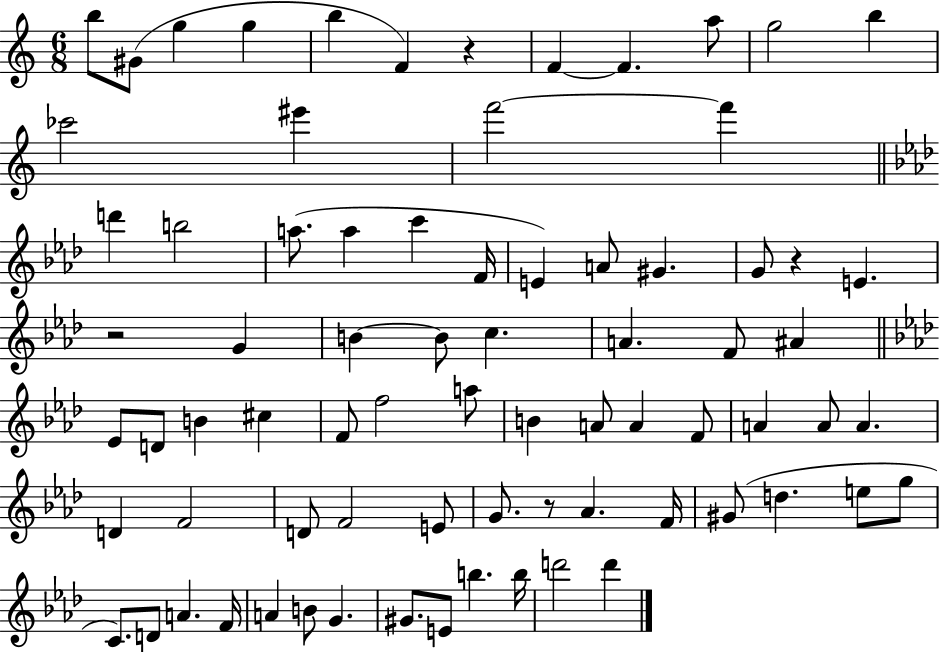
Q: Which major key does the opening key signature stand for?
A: C major